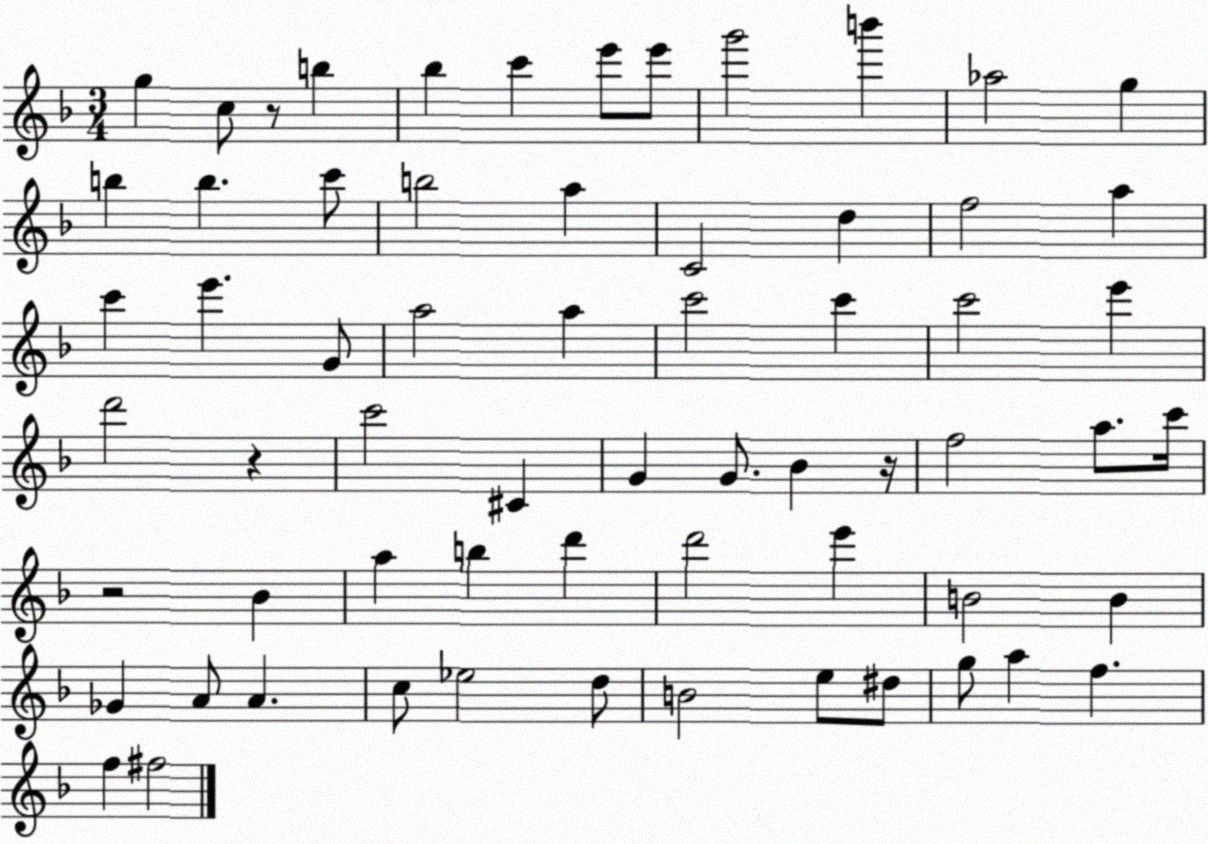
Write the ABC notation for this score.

X:1
T:
M:3/4
L:1/8
K:F
g2 c z =b2 | b2 c'2 e' e' | g'4 =b'2 | _a4 g2 |
=b2 =b3 c' | =b4 a2 | C4 d2 | f4 a2 |
c'2 e'3 G | a4 a2 | c'4 c'2 | c'4 e'2 |
d'4 z2 | c'4 ^C2 | G2 G3/2 B2 z/2 | f4 a3/2 c'/2 |
z4 B2 | a2 =b2 d'2 | d'4 e'2 | =B4 =B2 |
_G2 A A3 | c _e4 d | =B4 e ^d | g a2 f3 |
f2 ^f4 |]